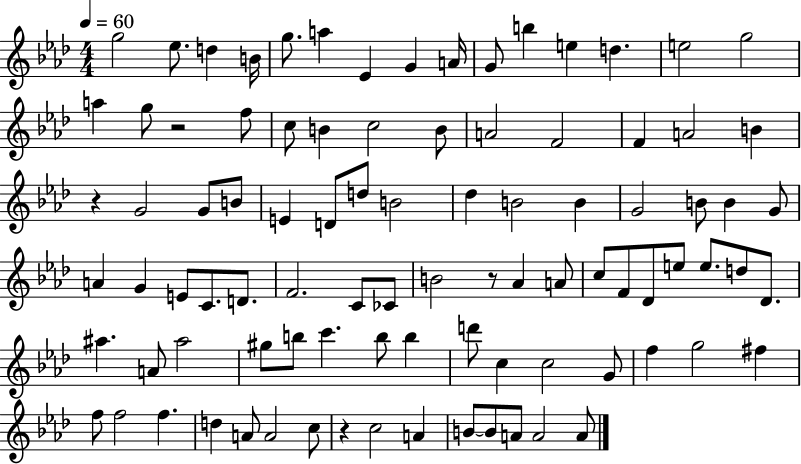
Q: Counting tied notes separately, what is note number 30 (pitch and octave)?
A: B4